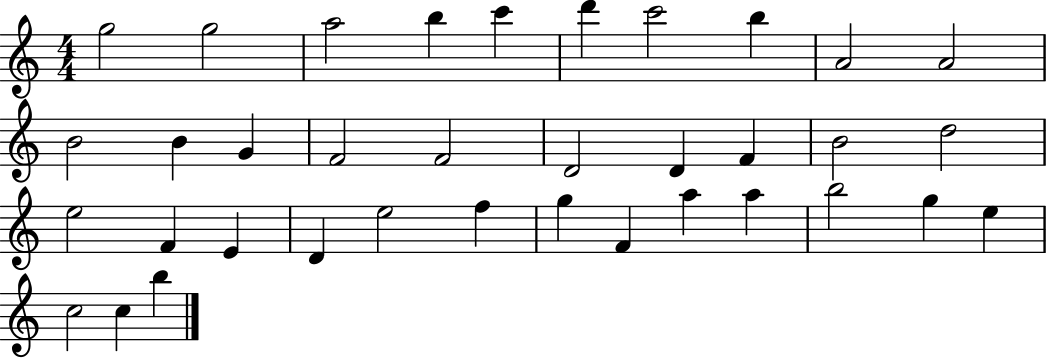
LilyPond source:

{
  \clef treble
  \numericTimeSignature
  \time 4/4
  \key c \major
  g''2 g''2 | a''2 b''4 c'''4 | d'''4 c'''2 b''4 | a'2 a'2 | \break b'2 b'4 g'4 | f'2 f'2 | d'2 d'4 f'4 | b'2 d''2 | \break e''2 f'4 e'4 | d'4 e''2 f''4 | g''4 f'4 a''4 a''4 | b''2 g''4 e''4 | \break c''2 c''4 b''4 | \bar "|."
}